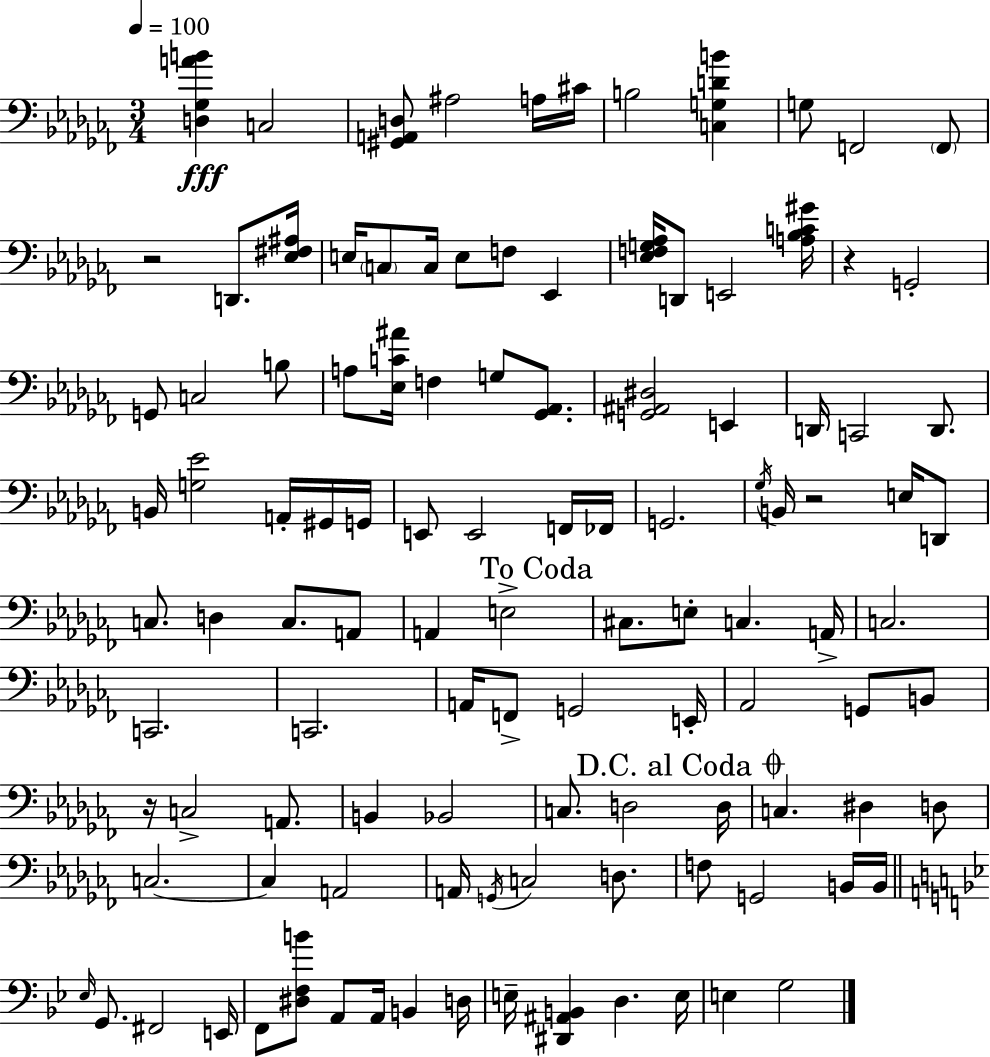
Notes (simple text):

[D3,Gb3,A4,B4]/q C3/h [G#2,A2,D3]/e A#3/h A3/s C#4/s B3/h [C3,G3,D4,B4]/q G3/e F2/h F2/e R/h D2/e. [Eb3,F#3,A#3]/s E3/s C3/e C3/s E3/e F3/e Eb2/q [Eb3,F3,G3,Ab3]/s D2/e E2/h [A3,Bb3,C4,G#4]/s R/q G2/h G2/e C3/h B3/e A3/e [Eb3,C4,A#4]/s F3/q G3/e [Gb2,Ab2]/e. [G2,A#2,D#3]/h E2/q D2/s C2/h D2/e. B2/s [G3,Eb4]/h A2/s G#2/s G2/s E2/e E2/h F2/s Fb2/s G2/h. {Gb3/s} B2/s R/h E3/s D2/e C3/e. D3/q C3/e. A2/e A2/q E3/h C#3/e. E3/e C3/q. A2/s C3/h. C2/h. C2/h. A2/s F2/e G2/h E2/s Ab2/h G2/e B2/e R/s C3/h A2/e. B2/q Bb2/h C3/e. D3/h D3/s C3/q. D#3/q D3/e C3/h. C3/q A2/h A2/s {G2/s} C3/h D3/e. F3/e G2/h B2/s B2/s {Eb3/s} G2/e. F#2/h E2/s F2/e [D#3,F3,B4]/e A2/e A2/s B2/q D3/s E3/s [D#2,A#2,B2]/q D3/q. E3/s E3/q G3/h